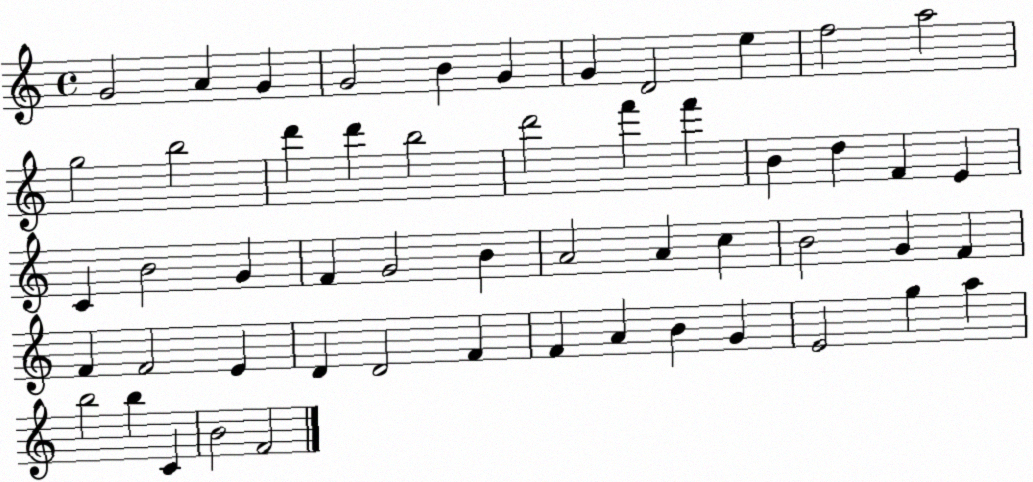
X:1
T:
M:C
L:1/8
K:C
G4 A2 G2 | G4 B2 G2 | G2 D4 e2 | f4 a4 |
g4 b4 | d'2 d'2 b4 | d'4 f'2 f'2 | B2 d2 F2 E2 |
C2 B4 G2 | F2 G4 B2 | A4 A2 c2 | B4 G2 F2 |
F2 F4 E2 | D2 D4 F2 | F2 A2 B2 G2 | E4 g2 a2 |
b4 b2 C2 | B4 F4 |]